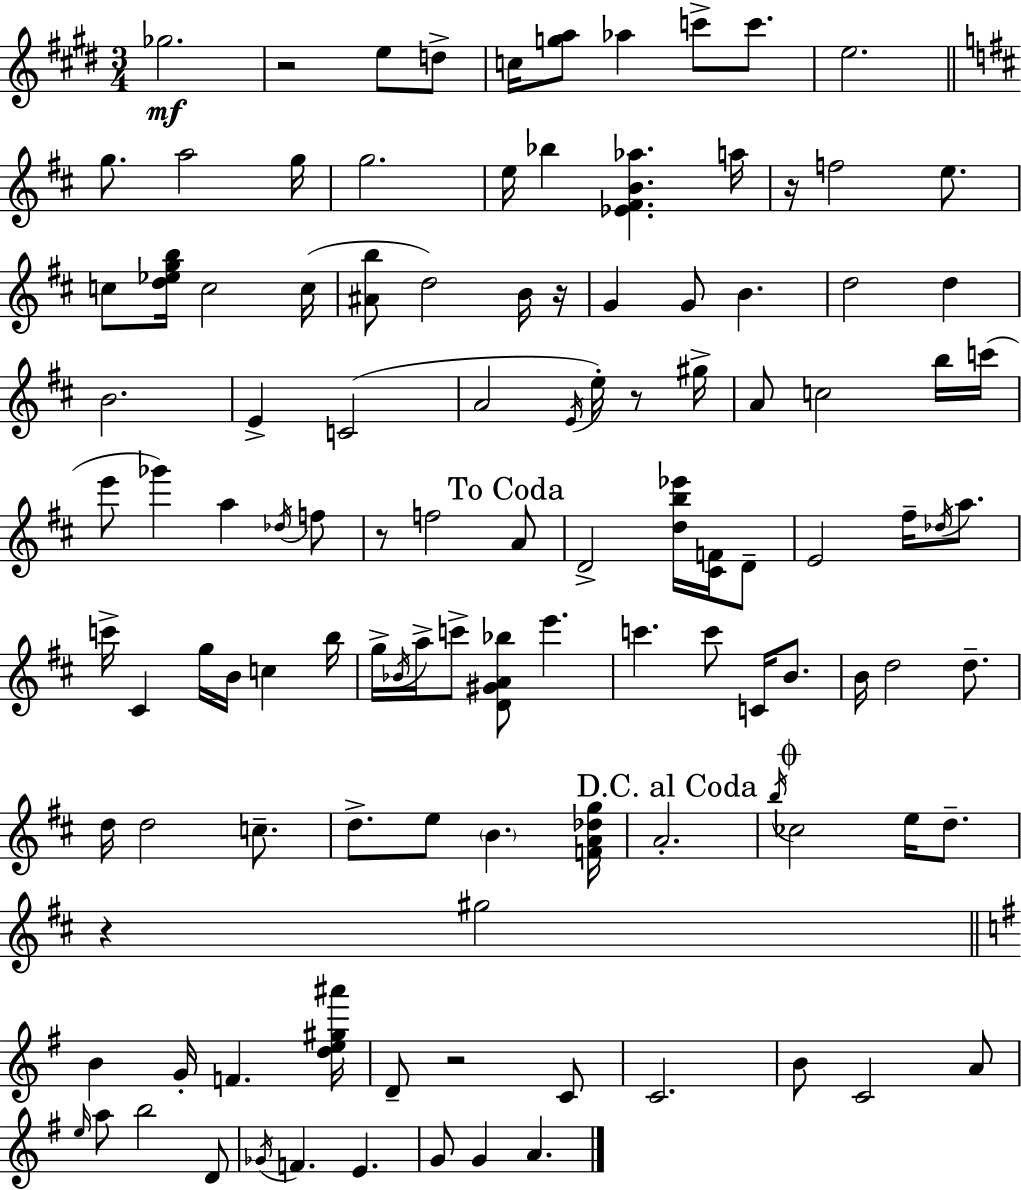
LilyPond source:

{
  \clef treble
  \numericTimeSignature
  \time 3/4
  \key e \major
  ges''2.\mf | r2 e''8 d''8-> | c''16 <g'' a''>8 aes''4 c'''8-> c'''8. | e''2. | \break \bar "||" \break \key d \major g''8. a''2 g''16 | g''2. | e''16 bes''4 <ees' fis' b' aes''>4. a''16 | r16 f''2 e''8. | \break c''8 <d'' ees'' g'' b''>16 c''2 c''16( | <ais' b''>8 d''2) b'16 r16 | g'4 g'8 b'4. | d''2 d''4 | \break b'2. | e'4-> c'2( | a'2 \acciaccatura { e'16 } e''16-.) r8 gis''16-> | a'8 c''2 b''16 c'''16( | \break e'''8 ges'''4) a''4 \acciaccatura { des''16 } f''8 | r8 f''2 a'8 | \once \override Score.RehearsalMark.break-visibility = #begin-of-line-invisible \once \override Score.RehearsalMark.self-alignment-X = #RIGHT \mark "To Coda" d'2-> <d'' b'' ees'''>16 <cis' f'>16 d'8-- | e'2 fis''16-- \acciaccatura { des''16 } a''8. | \break c'''16-> cis'4 g''16 b'16 c''4 b''16 | g''16-> \acciaccatura { bes'16 } a''16-> c'''8-> <d' gis' a' bes''>8 e'''4. | c'''4. c'''8 c'16 b'8. | b'16 d''2 d''8.-- | \break d''16 d''2 c''8.-- | d''8.-> e''8 \parenthesize b'4. <f' a' des'' g''>16 | a'2.-. | \once \override Score.RehearsalMark.break-visibility = #begin-of-line-invisible \once \override Score.RehearsalMark.self-alignment-X = #RIGHT \mark "D.C. al Coda" \acciaccatura { b''16 } <>^\markup { \musicglyph "scripts.coda" } ces''2 e''16 d''8.-- | \break r4 gis''2 | \bar "||" \break \key g \major b'4 g'16-. f'4. <d'' e'' gis'' ais'''>16 | d'8-- r2 c'8 | c'2. | b'8 c'2 a'8 | \break \grace { e''16 } a''8 b''2 d'8 | \acciaccatura { ges'16 } f'4. e'4. | g'8 g'4 a'4. | \bar "|."
}